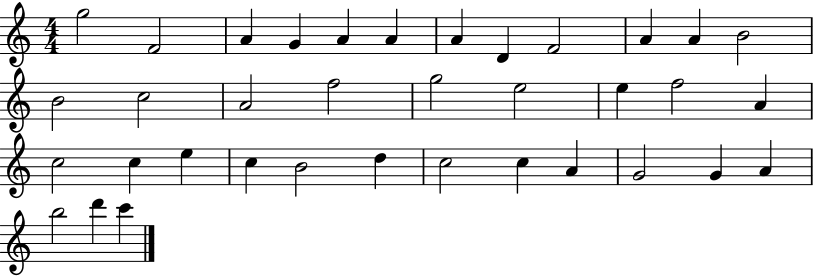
{
  \clef treble
  \numericTimeSignature
  \time 4/4
  \key c \major
  g''2 f'2 | a'4 g'4 a'4 a'4 | a'4 d'4 f'2 | a'4 a'4 b'2 | \break b'2 c''2 | a'2 f''2 | g''2 e''2 | e''4 f''2 a'4 | \break c''2 c''4 e''4 | c''4 b'2 d''4 | c''2 c''4 a'4 | g'2 g'4 a'4 | \break b''2 d'''4 c'''4 | \bar "|."
}